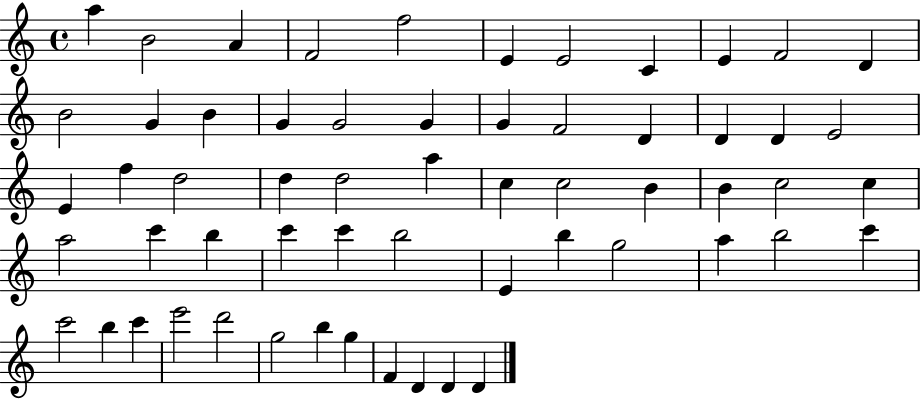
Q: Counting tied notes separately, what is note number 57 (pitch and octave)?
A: D4